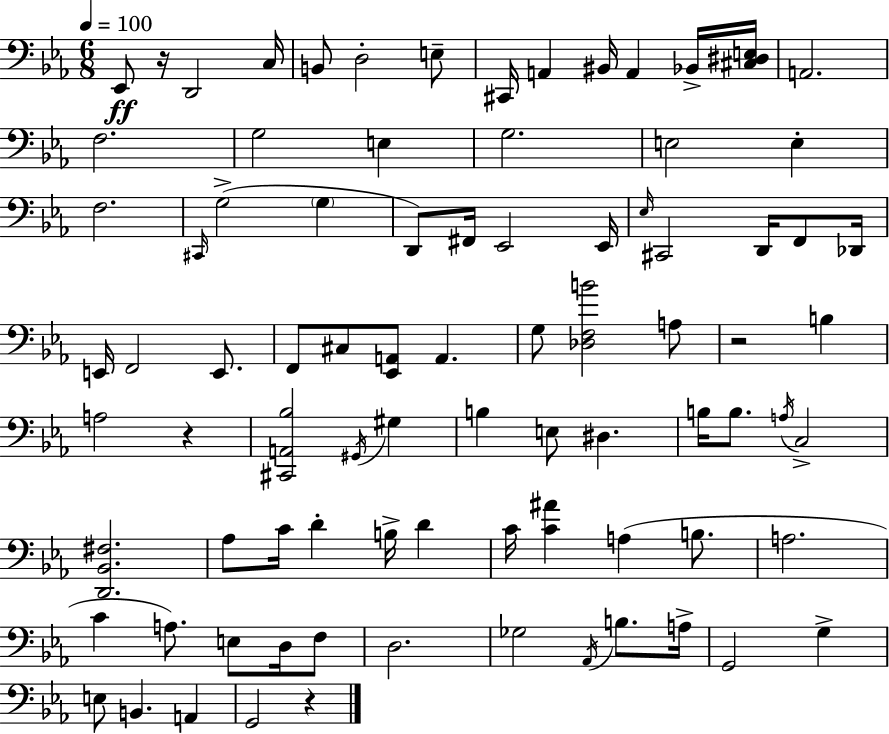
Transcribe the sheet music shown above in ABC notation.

X:1
T:
M:6/8
L:1/8
Q:1/4=100
K:Eb clef=bass
!ff!E,, z/2 D,,4 C,/2 | =B,, .D,4 !tenuto!=E, | ^C,,/2 =A,,2 ^B,,/2 =A,,2 !accent!_B,,/2 [^C,^D,=E,]/2 | =A,,6 |
F,6 | G,4 =E,2 | G,6 | =E,4 .=E,2 |
F,6 | {^C,,/2} (!accent!G,4 G,2 | D,,) ^F,,/2 E,,4 E,,/2 | {E,/2} ^C,,4 D,,/2 F,, _D,,/2 |
=E,,/2 F,,4 =E,,3/2 | F,, ^C, [E,,=A,,] =A,,3 | G, [_D,F,=B]4 =A, | z4 =B,2 |
=A,4 z2 | [^C,,=A,,B,]4 {/^G,,/2} ^G,2 | =B,2 =E, ^D,3 | =B,/2 =B,3/2 {/=A,/2} !accent!C,4 |
[D,,B,,^F,]6 | A, C/2 .D2 !accent!=B,/2 D2 | C/2 [C^A]2 (=A,2 =B,3/2 | =A,6 |
C2 =A,3/2) =E, D,/2 F, | D,6 | _G,4 {/A,,/2} =B,3/2 !accent!=A,/2 | G,,4 !accent!G,2 |
=E, =B,,3 =A,,2 | G,,4 z2 |]